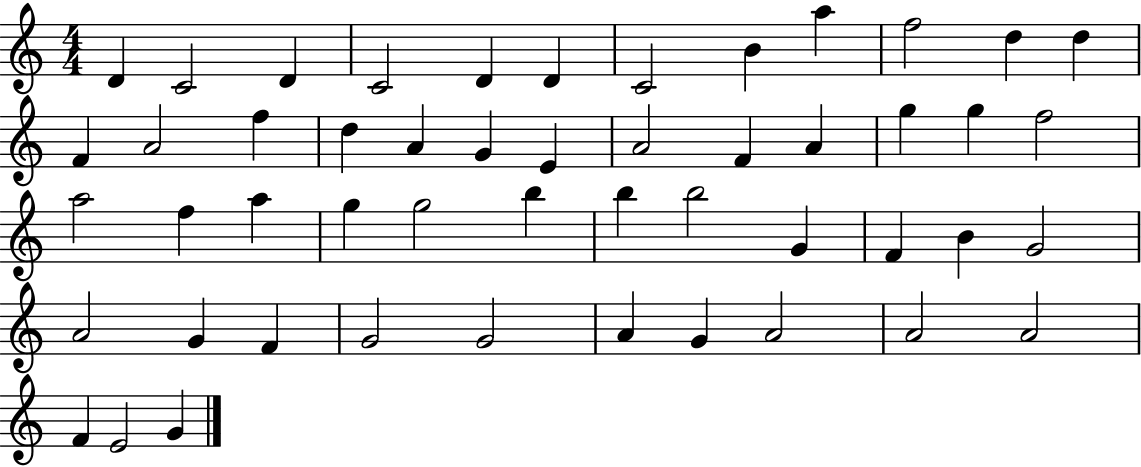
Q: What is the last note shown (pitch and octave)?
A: G4